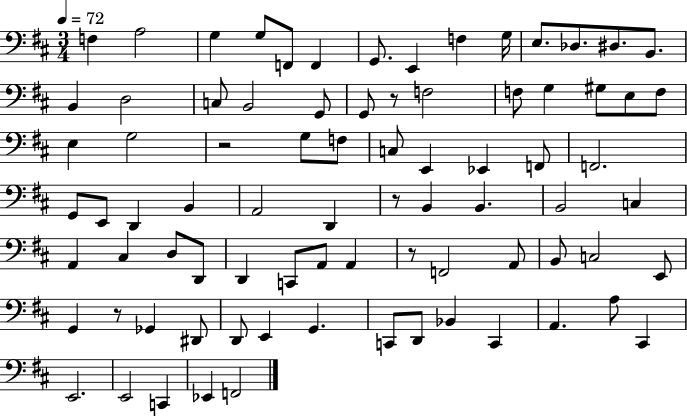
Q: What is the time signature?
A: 3/4